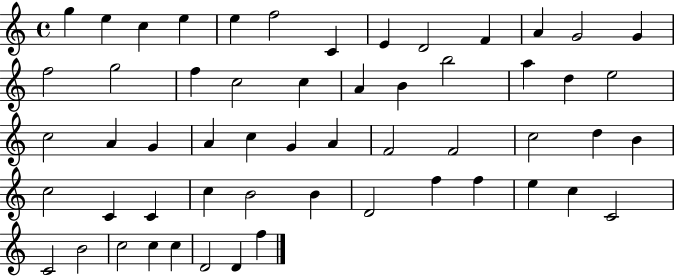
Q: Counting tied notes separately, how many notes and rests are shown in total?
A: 56